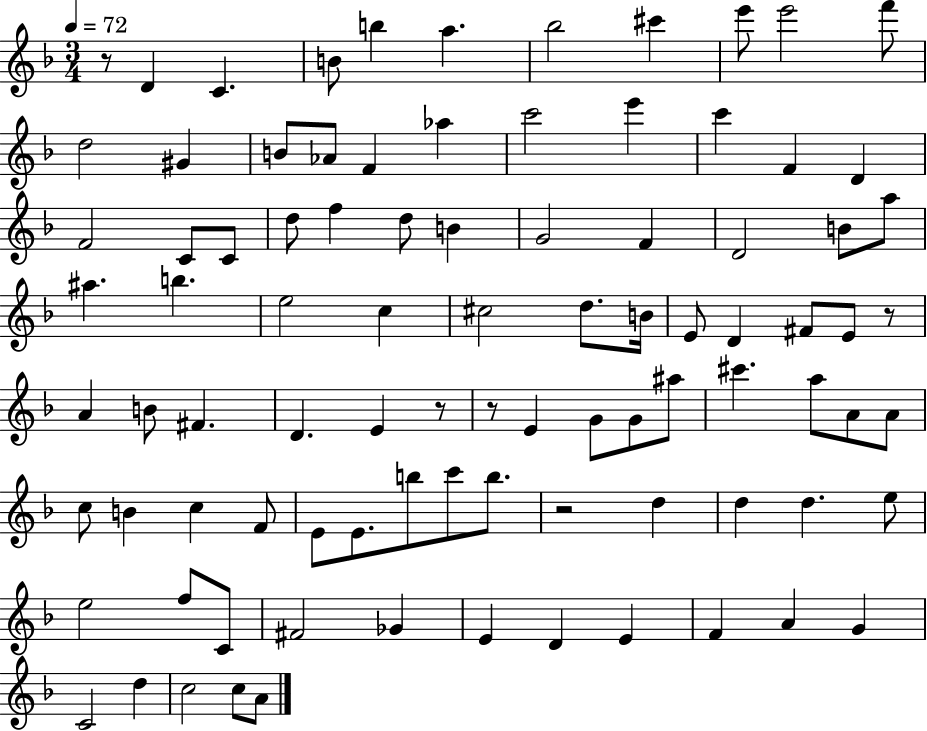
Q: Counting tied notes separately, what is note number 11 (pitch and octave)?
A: D5